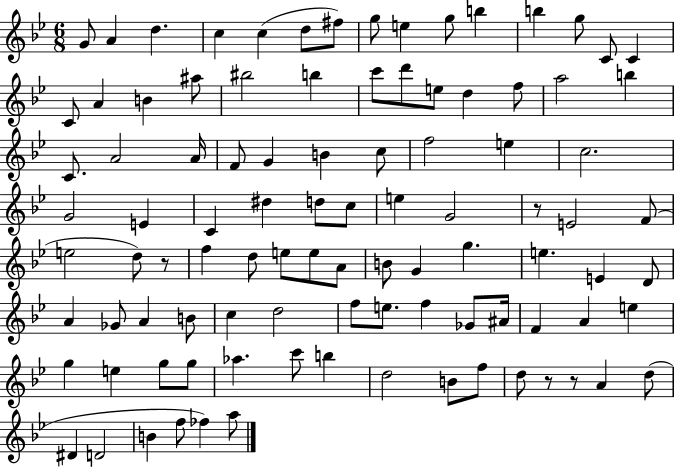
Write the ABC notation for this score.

X:1
T:
M:6/8
L:1/8
K:Bb
G A2 d3 | c2 (c2 d ^f) | g =e2 g =b2 | =b2 g C C2 |
C A2 =B2 ^a | ^b4 =b2 | c' d' =e d2 f | a4 =b2 |
C3/2 A4 A/2 | F G2 =B2 c | f4 =e2 | c6 |
G4 =E2 | C2 ^d2 =d c | =e2 G4 | z =E4 (F |
=e4 d) z | f2 d =e =e A | =B G2 g3 | =e3 =E2 D |
A2 _G A2 =B | c2 d4 | f =e3/2 f2 _G ^A/2 | F2 A2 =e2 |
g2 =e2 g g | _a3 c' =b2 | d4 =B f | d z z A2 (d |
^D2 =D4 | =B2 f _f2) a |]